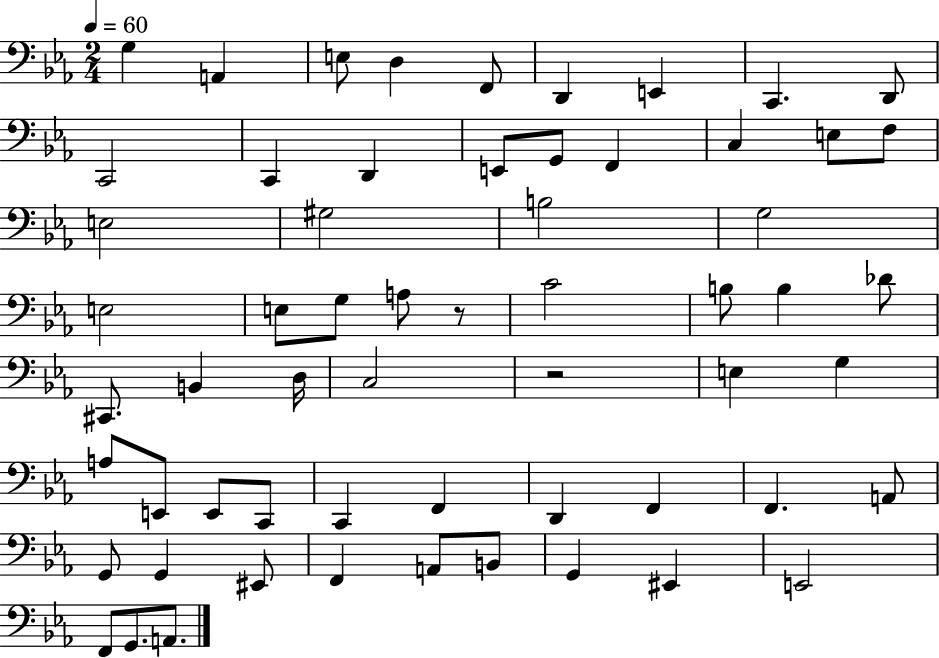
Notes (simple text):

G3/q A2/q E3/e D3/q F2/e D2/q E2/q C2/q. D2/e C2/h C2/q D2/q E2/e G2/e F2/q C3/q E3/e F3/e E3/h G#3/h B3/h G3/h E3/h E3/e G3/e A3/e R/e C4/h B3/e B3/q Db4/e C#2/e. B2/q D3/s C3/h R/h E3/q G3/q A3/e E2/e E2/e C2/e C2/q F2/q D2/q F2/q F2/q. A2/e G2/e G2/q E#2/e F2/q A2/e B2/e G2/q E#2/q E2/h F2/e G2/e. A2/e.